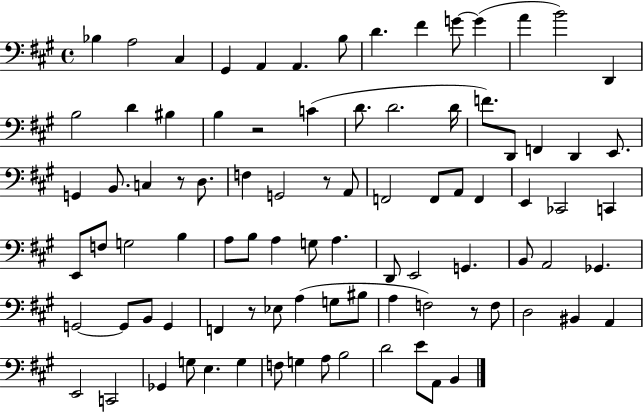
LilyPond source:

{
  \clef bass
  \time 4/4
  \defaultTimeSignature
  \key a \major
  bes4 a2 cis4 | gis,4 a,4 a,4. b8 | d'4. fis'4 g'8~ g'4( | a'4 b'2) d,4 | \break b2 d'4 bis4 | b4 r2 c'4( | d'8. d'2. d'16 | f'8.) d,8 f,4 d,4 e,8. | \break g,4 b,8. c4 r8 d8. | f4 g,2 r8 a,8 | f,2 f,8 a,8 f,4 | e,4 ces,2 c,4 | \break e,8 f8 g2 b4 | a8 b8 a4 g8 a4. | d,8 e,2 g,4. | b,8 a,2 ges,4. | \break g,2~ g,8 b,8 g,4 | f,4 r8 ees8 a4( g8 bis8 | a4 f2) r8 f8 | d2 bis,4 a,4 | \break e,2 c,2 | ges,4 g8 e4. g4 | f8 g4 a8 b2 | d'2 e'8 a,8 b,4 | \break \bar "|."
}